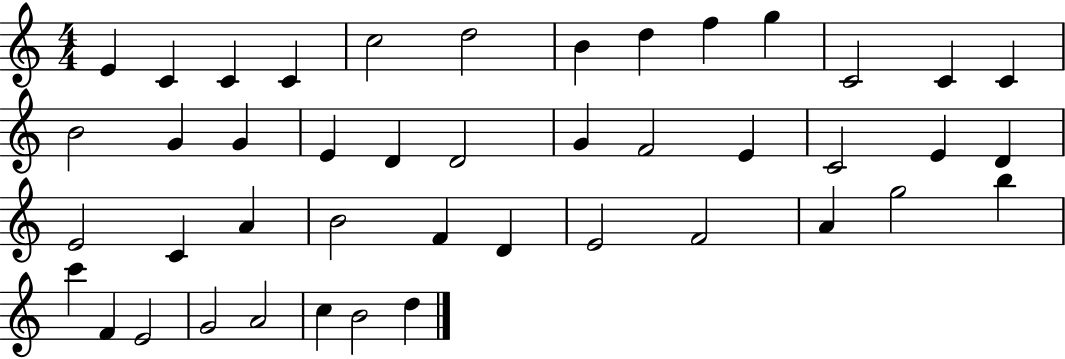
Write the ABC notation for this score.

X:1
T:
M:4/4
L:1/8
K:C
E2 C2 C2 C2 | c4 d4 | B2 d2 f2 g2 | C4 C2 C2 |
B4 G2 G2 | E2 D2 D4 | G2 F4 E2 | C4 E2 D2 |
E4 C2 A2 | B4 F2 D2 | E4 F4 | A2 g4 b2 |
c'2 F2 E4 | G4 A4 | c2 B4 d2 |]